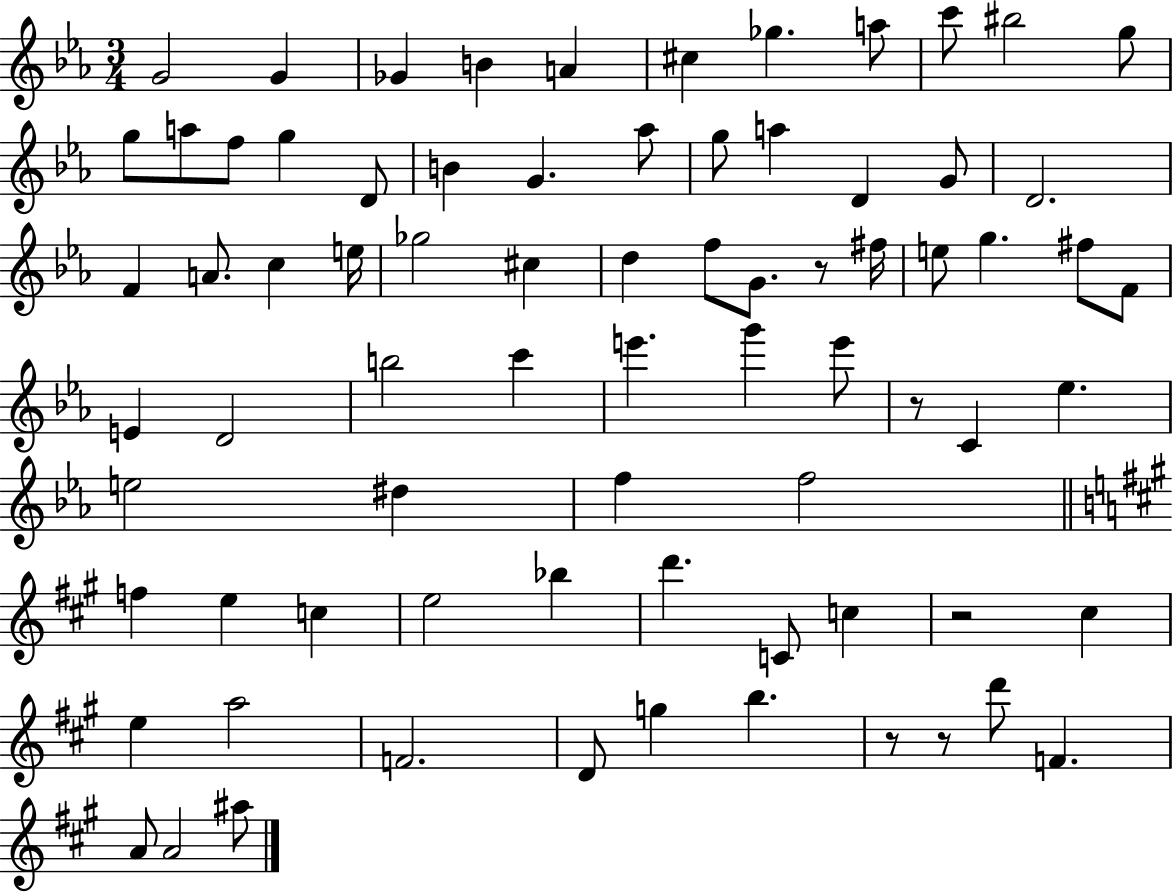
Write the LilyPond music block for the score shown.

{
  \clef treble
  \numericTimeSignature
  \time 3/4
  \key ees \major
  g'2 g'4 | ges'4 b'4 a'4 | cis''4 ges''4. a''8 | c'''8 bis''2 g''8 | \break g''8 a''8 f''8 g''4 d'8 | b'4 g'4. aes''8 | g''8 a''4 d'4 g'8 | d'2. | \break f'4 a'8. c''4 e''16 | ges''2 cis''4 | d''4 f''8 g'8. r8 fis''16 | e''8 g''4. fis''8 f'8 | \break e'4 d'2 | b''2 c'''4 | e'''4. g'''4 e'''8 | r8 c'4 ees''4. | \break e''2 dis''4 | f''4 f''2 | \bar "||" \break \key a \major f''4 e''4 c''4 | e''2 bes''4 | d'''4. c'8 c''4 | r2 cis''4 | \break e''4 a''2 | f'2. | d'8 g''4 b''4. | r8 r8 d'''8 f'4. | \break a'8 a'2 ais''8 | \bar "|."
}